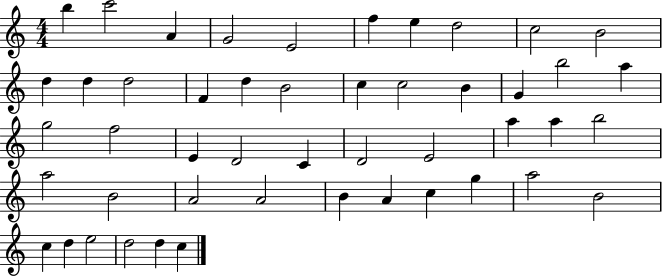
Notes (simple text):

B5/q C6/h A4/q G4/h E4/h F5/q E5/q D5/h C5/h B4/h D5/q D5/q D5/h F4/q D5/q B4/h C5/q C5/h B4/q G4/q B5/h A5/q G5/h F5/h E4/q D4/h C4/q D4/h E4/h A5/q A5/q B5/h A5/h B4/h A4/h A4/h B4/q A4/q C5/q G5/q A5/h B4/h C5/q D5/q E5/h D5/h D5/q C5/q